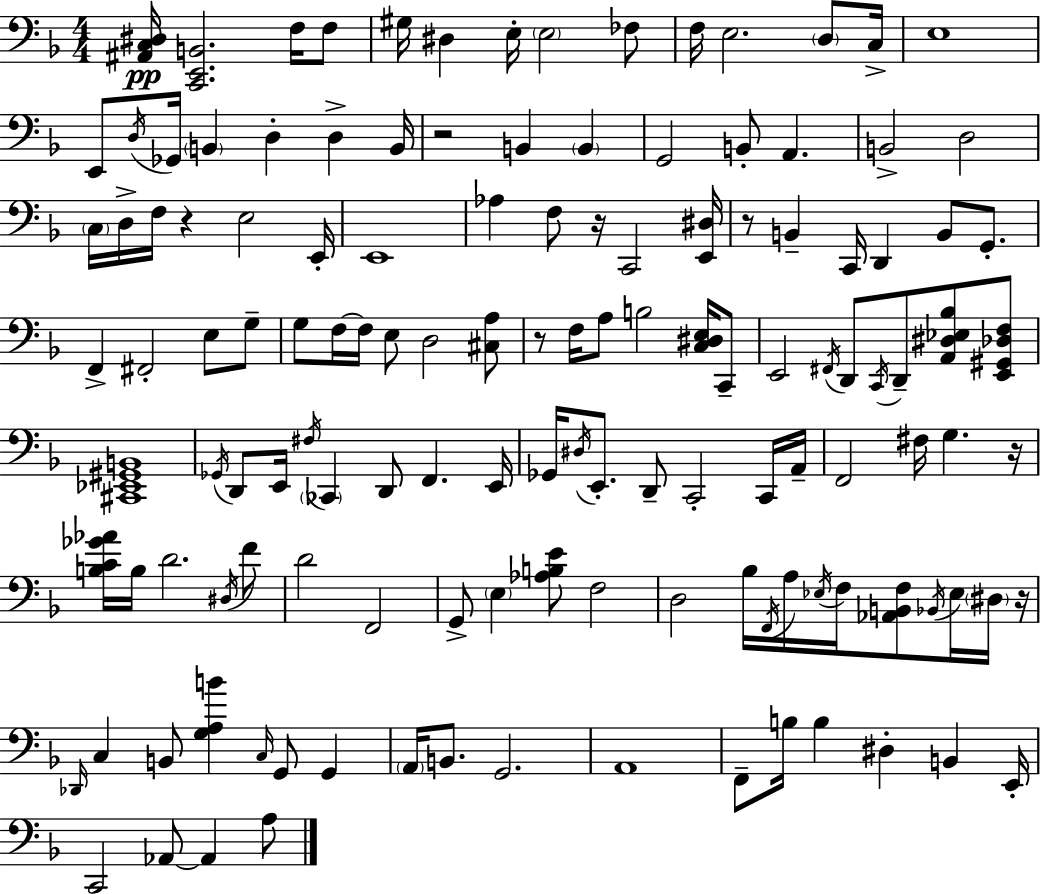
{
  \clef bass
  \numericTimeSignature
  \time 4/4
  \key f \major
  <ais, c dis>16\pp <c, e, b,>2. f16 f8 | gis16 dis4 e16-. \parenthesize e2 fes8 | f16 e2. \parenthesize d8 c16-> | e1 | \break e,8 \acciaccatura { d16 } ges,16 \parenthesize b,4 d4-. d4-> b,16 | r2 b,4 \parenthesize b,4 | g,2 b,8-. a,4. | b,2-> d2 | \break \parenthesize c16 d16-> f16 r4 e2 e,16-. | e,1 | aes4 f8 r16 c,2 <e, dis>16 | r8 b,4-- c,16 d,4 b,8 g,8.-. | \break f,4-> fis,2-. e8 g8-- | g8 f16~ f16 e8 d2 <cis a>8 | r8 f16 a8 b2 <c dis e>16 c,8-- | e,2 \acciaccatura { fis,16 } d,8 \acciaccatura { c,16 } d,8-- <a, dis ees bes>8 <e, gis, des f>8 | \break <cis, ees, gis, b,>1 | \acciaccatura { ges,16 } d,8 e,16 \acciaccatura { fis16 } \parenthesize ces,4 d,8 f,4. e,16 | ges,16 \acciaccatura { dis16 } e,8.-. d,8-- c,2-. c,16 a,16-- | f,2 fis16 g4. r16 | \break <b c' ges' aes'>16 b16 d'2. \acciaccatura { dis16 } f'8 | d'2 f,2 | g,8-> \parenthesize e4 <aes b e'>8 f2 | d2 bes16 \acciaccatura { f,16 } a16 \acciaccatura { ees16 } f16 <aes, b, f>8 \acciaccatura { bes,16 } ees16 \parenthesize dis16 r16 | \break \grace { des,16 } c4 b,8 <g a b'>4 \grace { c16 } g,8 g,4 | \parenthesize a,16 b,8. g,2. | a,1 | f,8-- b16 b4 dis4-. b,4 e,16-. | \break c,2 aes,8~ aes,4 a8 | \bar "|."
}